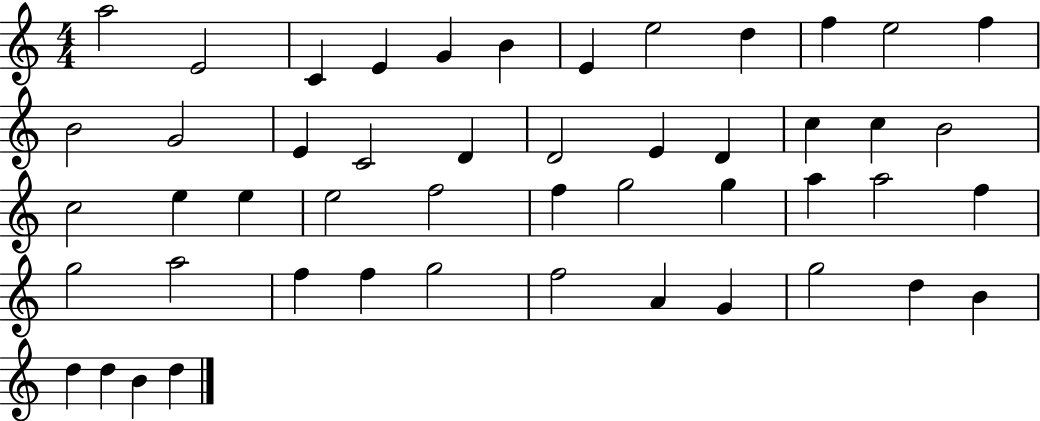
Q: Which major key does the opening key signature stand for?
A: C major